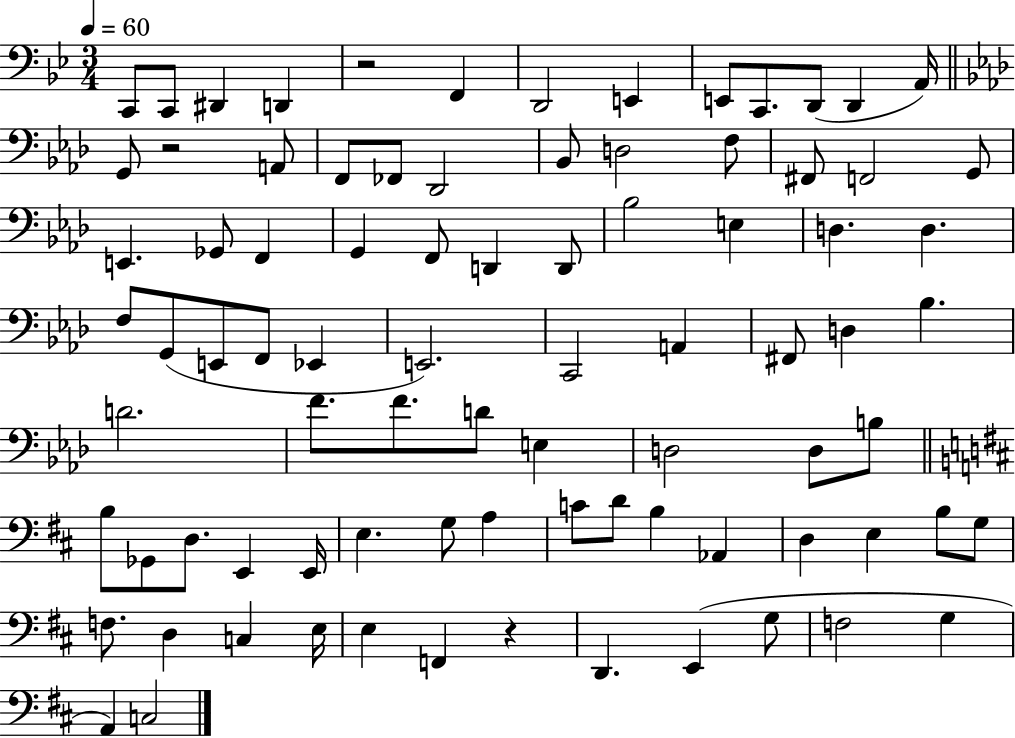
{
  \clef bass
  \numericTimeSignature
  \time 3/4
  \key bes \major
  \tempo 4 = 60
  c,8 c,8 dis,4 d,4 | r2 f,4 | d,2 e,4 | e,8 c,8. d,8( d,4 a,16) | \break \bar "||" \break \key f \minor g,8 r2 a,8 | f,8 fes,8 des,2 | bes,8 d2 f8 | fis,8 f,2 g,8 | \break e,4. ges,8 f,4 | g,4 f,8 d,4 d,8 | bes2 e4 | d4. d4. | \break f8 g,8( e,8 f,8 ees,4 | e,2.) | c,2 a,4 | fis,8 d4 bes4. | \break d'2. | f'8. f'8. d'8 e4 | d2 d8 b8 | \bar "||" \break \key b \minor b8 ges,8 d8. e,4 e,16 | e4. g8 a4 | c'8 d'8 b4 aes,4 | d4 e4 b8 g8 | \break f8. d4 c4 e16 | e4 f,4 r4 | d,4. e,4( g8 | f2 g4 | \break a,4) c2 | \bar "|."
}